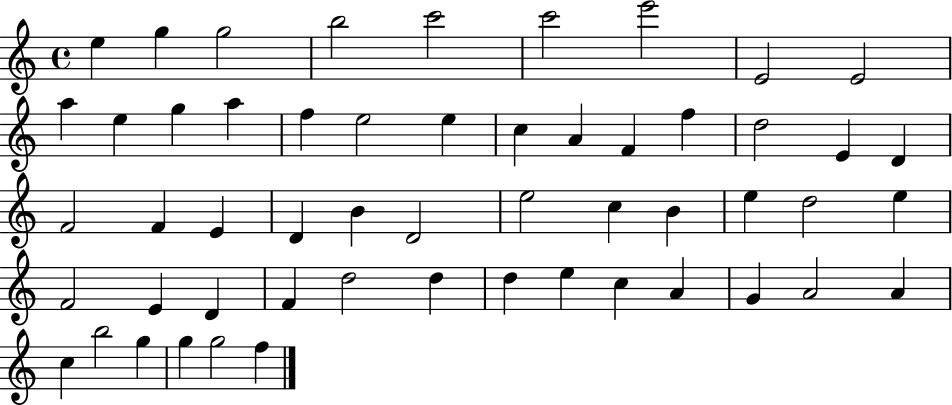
E5/q G5/q G5/h B5/h C6/h C6/h E6/h E4/h E4/h A5/q E5/q G5/q A5/q F5/q E5/h E5/q C5/q A4/q F4/q F5/q D5/h E4/q D4/q F4/h F4/q E4/q D4/q B4/q D4/h E5/h C5/q B4/q E5/q D5/h E5/q F4/h E4/q D4/q F4/q D5/h D5/q D5/q E5/q C5/q A4/q G4/q A4/h A4/q C5/q B5/h G5/q G5/q G5/h F5/q